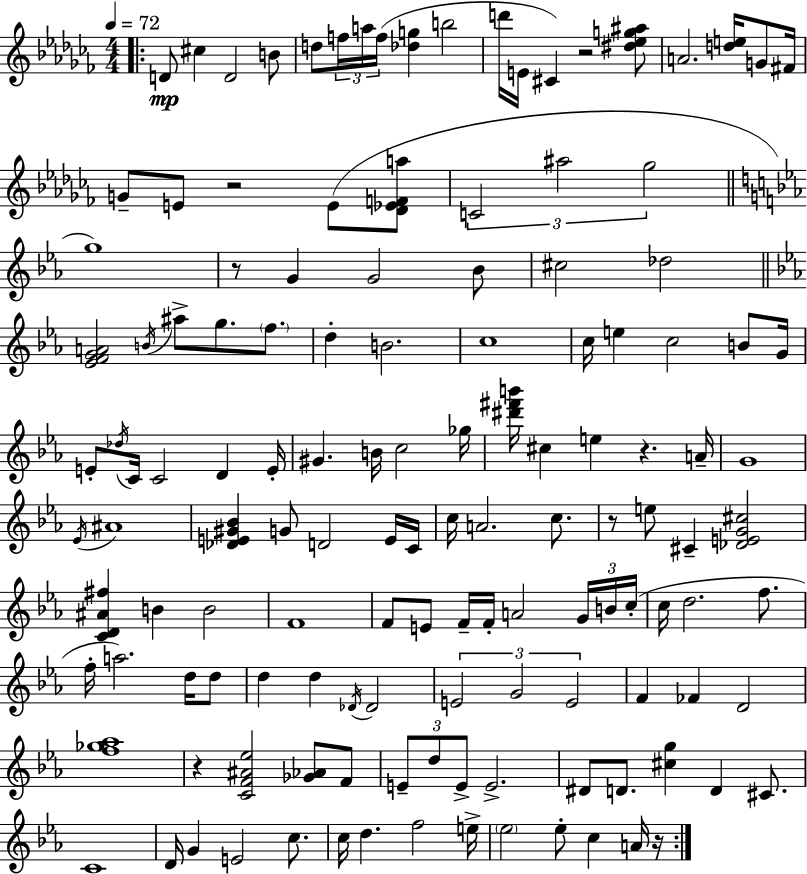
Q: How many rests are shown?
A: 7